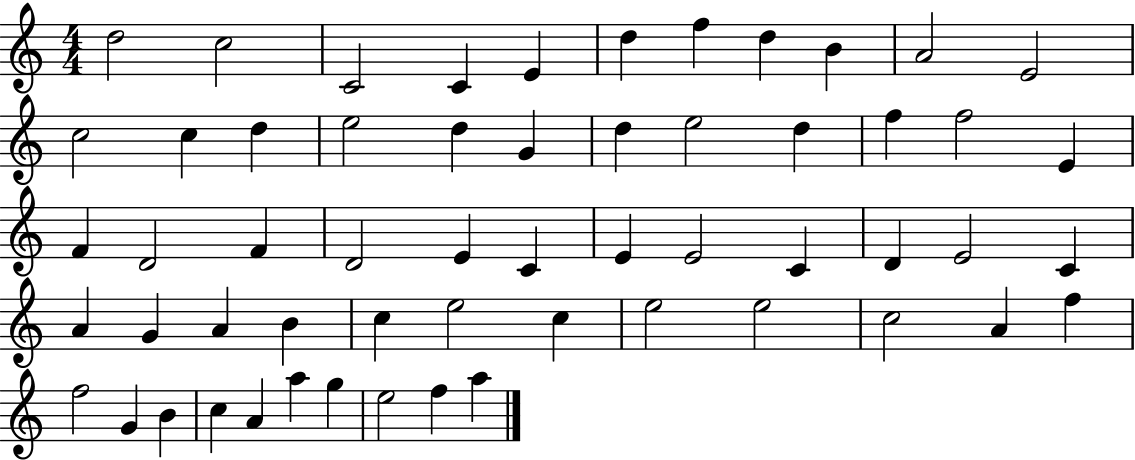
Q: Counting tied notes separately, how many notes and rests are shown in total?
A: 57